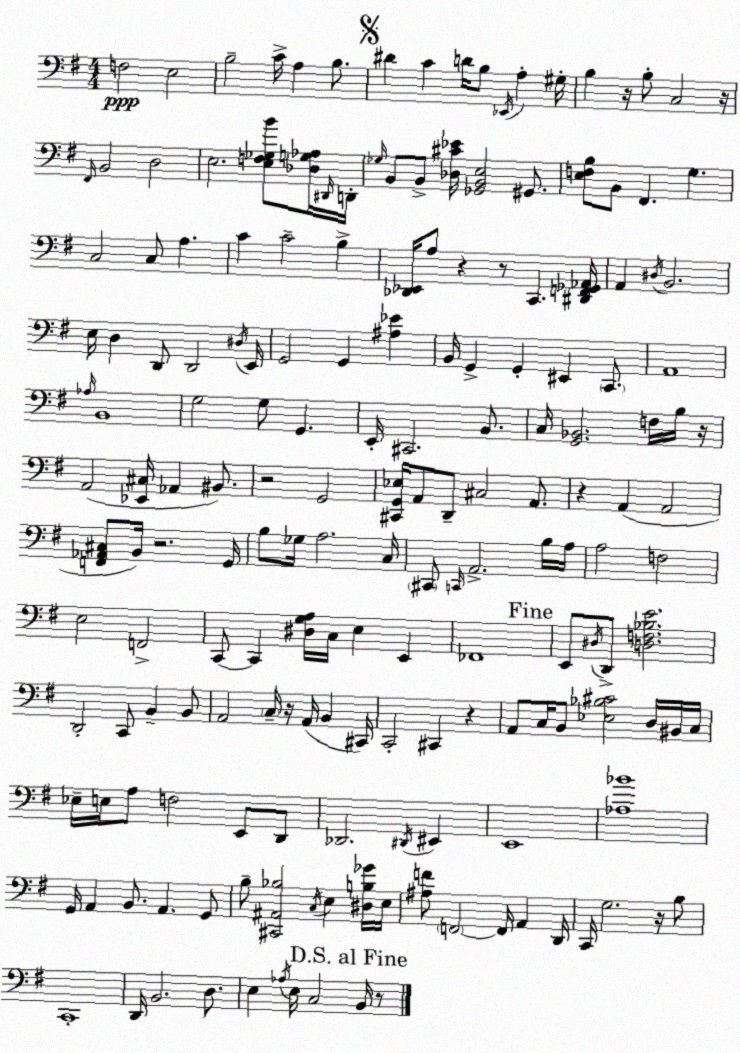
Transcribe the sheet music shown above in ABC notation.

X:1
T:
M:4/4
L:1/8
K:G clef=bass
!ppp!=F,4 E,4 | !tenuto!B,4 !accent!C/2 A,2 B,3/2 !segno!| ^D2 C2 =D/2 B, {/_E,,/2} .A,2 .^G,/2 | B,2 z/2 .B, C,4 z/2 |
{F,,/2} B,,4 D,4 | E,6 [E,=F,_G,B] [_D,=G,_A,]/2 {^D,,/2} .=D,,/2 | {_G,/2} B,, !accent!B,, [_D,^C_E]/2 [_G,,B,,=E,]4 ^G,,3/2 | [E,=F,B,] B,, ^F,,3 G,3 |
C,4 C, A,3 | C2 !tenuto!C4 !accent!B,2 | [_D,,_E,,]/2 A, z2 z C,,3 [^D,,=F,,_G,,_A,,]/2 | A,,2 {/^D,/2} B,,6 |
E,/2 D,2 D,, D,,4 {/^D,/2} E,,/2 | G,,4 G,,2 [^A,_E]2 | B,,/2 !accent!G,,2 .G,,2 ^E,,2 C,,3/2 | A,,8 |
{_A,/2} B,,8 | G,4 G, G,,3 | .E,,/2 ^C,,6 B,,3/2 | C,/2 [G,,_B,,]6 =F,/2 =B,/2 z/2 |
(A,,4 [_E,,^C,]/2 _A,,2 ^B,,3/2) | z4 G,,4 | [^C,,G,,_E,]/2 A,, !tenuto!D,, ^C,4 A,,3/2 | z2 (A,,2 A,,4 |
[=F,,_A,,^C,] B,,/2) z6 G,,/2 | B, _G,/2 A,6 C,/2 | ^C,, {=C,,/2} !accent!A,,6 B,/2 A,/2 | A,4 =F,4 |
E,4 !accent!=F,,4 | C,,- C,,2 [^D,G,A,]/2 C,/2 E,2 E,,2 | _F,,8 "^Fine"| E,, {/^D,/2} !accent!=D,, [=D,=F,_B,E]6 |
.D,,4 C,, !tenuto!B,,2 B,, | A,,4 !tenuto!C,/2 z/2 (A,,/2 B,,2 ^C,,/2) | .C,,4 ^C,,2 z2 | A,, C,/2 B,, [_E,_B,^C]4 D,/2 ^B,,/2 =C,/2 |
!tenuto!_E,/2 =E,/2 A, =F,4 =E,, D,, | _D,,6 {/^D,,/2} ^E,,2 | E,,8 | [_A,_B]8 |
G,,/2 A,,2 B,,3/2 A,,3 G,, | !tenuto!B, [^C,,^A,,_B,]4 {/=C,/2} E,2 [^D,=B,_G]/2 E,/2 | [^A,=F] =F,,4- =F,,/2 =A,,2 D,,/2 | C,,/2 G,6 z/2 B, |
.C,,8 | D,,/2 B,,6 D,3/2 | E,2 {/_A,/2} E,/2 C,4 B,,/2 z "^D.S. al Fine"|]